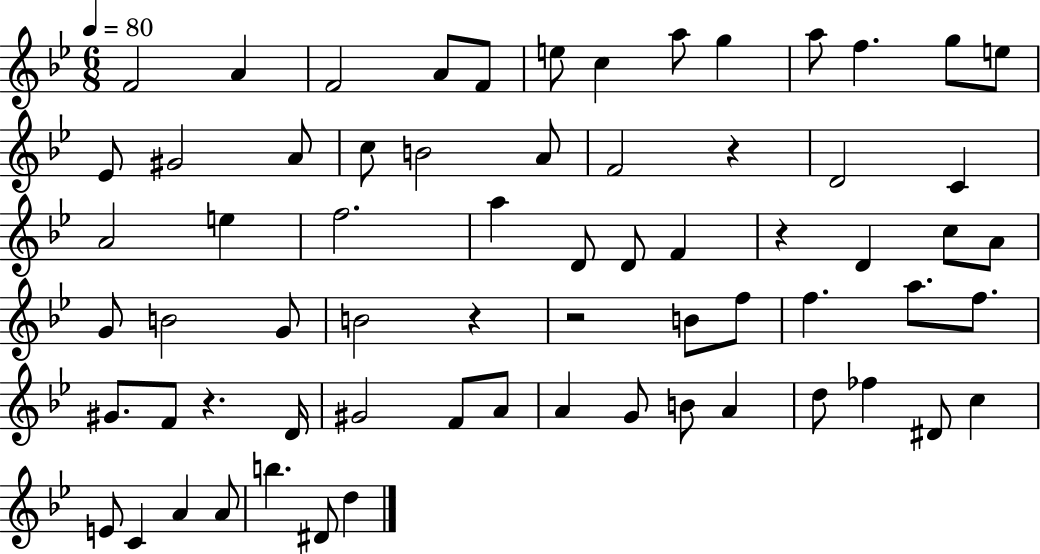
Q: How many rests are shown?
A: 5